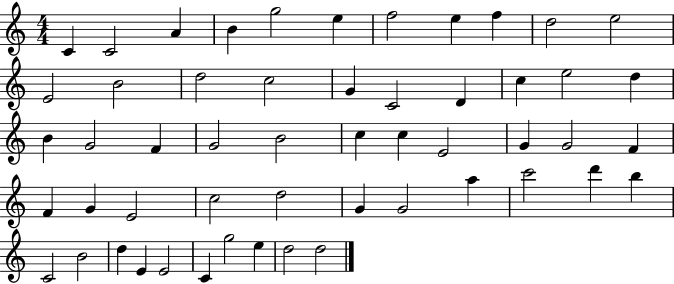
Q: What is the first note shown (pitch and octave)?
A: C4